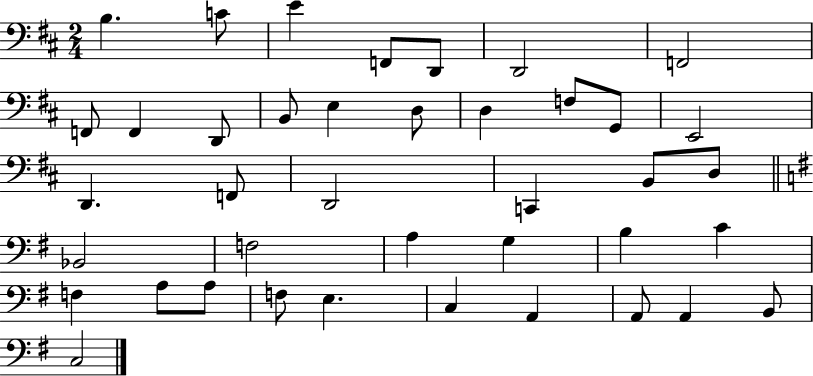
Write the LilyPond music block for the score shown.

{
  \clef bass
  \numericTimeSignature
  \time 2/4
  \key d \major
  b4. c'8 | e'4 f,8 d,8 | d,2 | f,2 | \break f,8 f,4 d,8 | b,8 e4 d8 | d4 f8 g,8 | e,2 | \break d,4. f,8 | d,2 | c,4 b,8 d8 | \bar "||" \break \key e \minor bes,2 | f2 | a4 g4 | b4 c'4 | \break f4 a8 a8 | f8 e4. | c4 a,4 | a,8 a,4 b,8 | \break c2 | \bar "|."
}